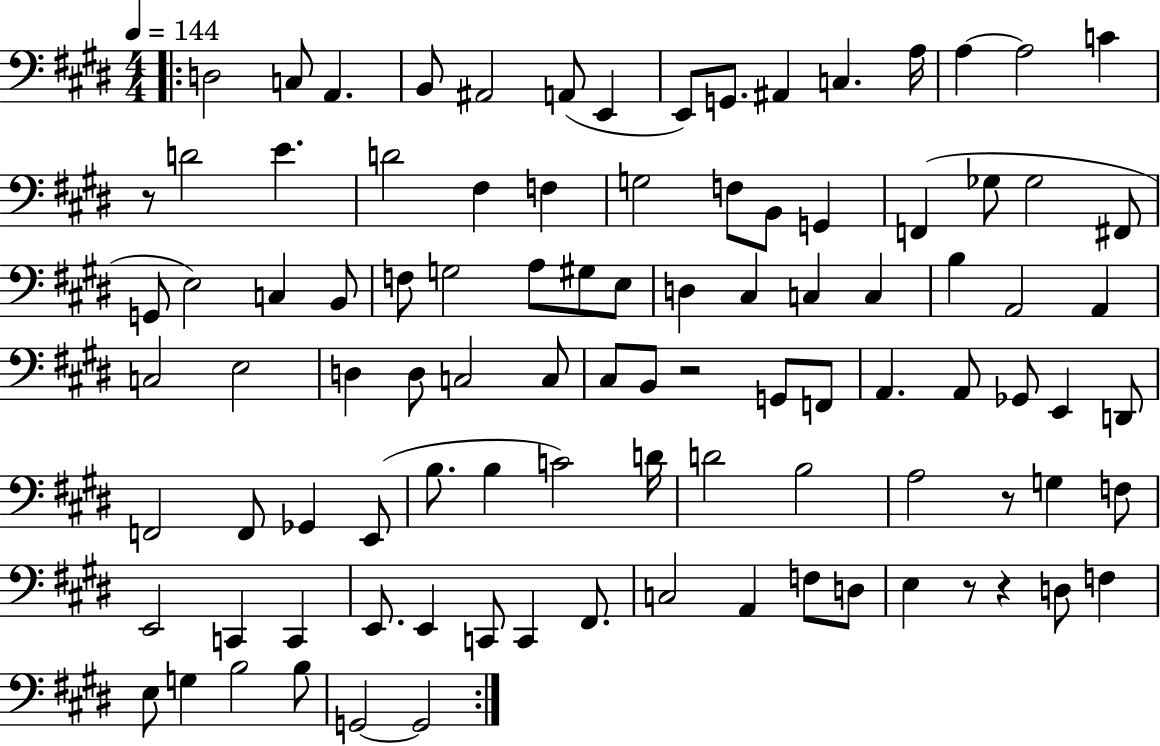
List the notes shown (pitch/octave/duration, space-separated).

D3/h C3/e A2/q. B2/e A#2/h A2/e E2/q E2/e G2/e. A#2/q C3/q. A3/s A3/q A3/h C4/q R/e D4/h E4/q. D4/h F#3/q F3/q G3/h F3/e B2/e G2/q F2/q Gb3/e Gb3/h F#2/e G2/e E3/h C3/q B2/e F3/e G3/h A3/e G#3/e E3/e D3/q C#3/q C3/q C3/q B3/q A2/h A2/q C3/h E3/h D3/q D3/e C3/h C3/e C#3/e B2/e R/h G2/e F2/e A2/q. A2/e Gb2/e E2/q D2/e F2/h F2/e Gb2/q E2/e B3/e. B3/q C4/h D4/s D4/h B3/h A3/h R/e G3/q F3/e E2/h C2/q C2/q E2/e. E2/q C2/e C2/q F#2/e. C3/h A2/q F3/e D3/e E3/q R/e R/q D3/e F3/q E3/e G3/q B3/h B3/e G2/h G2/h